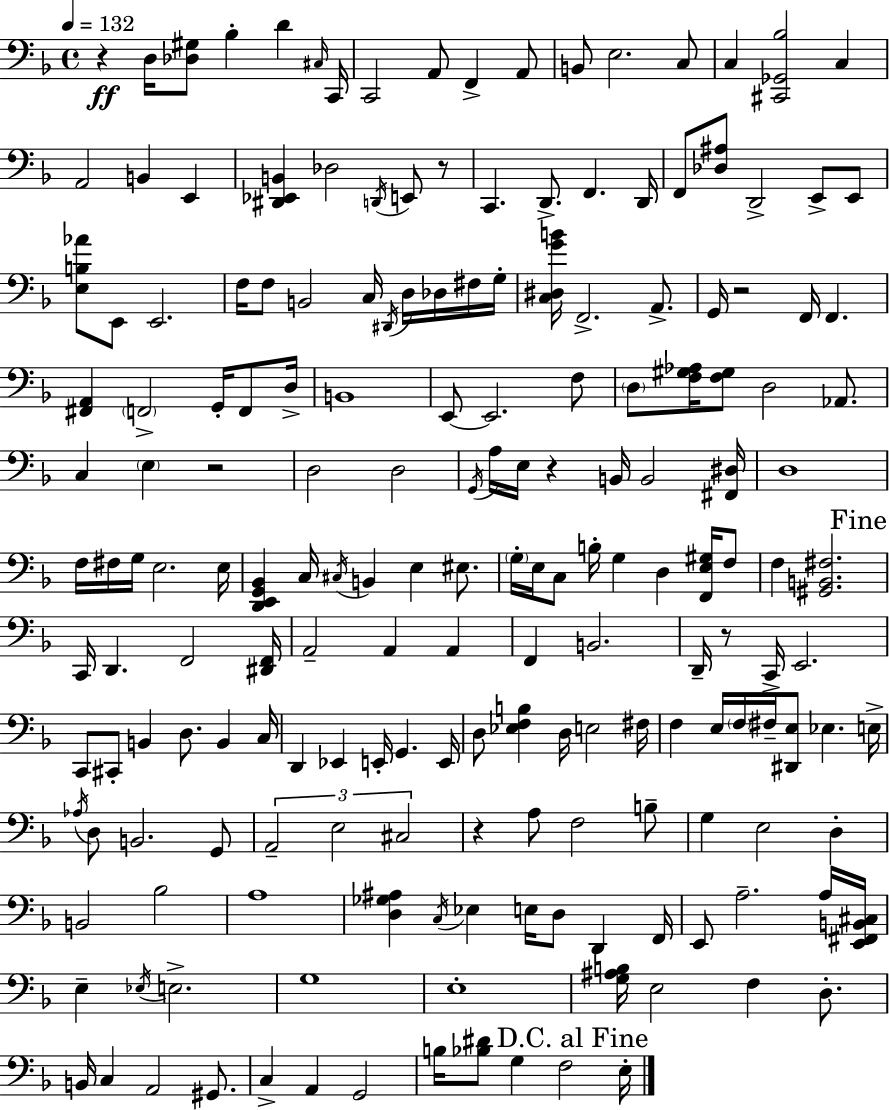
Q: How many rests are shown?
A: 7